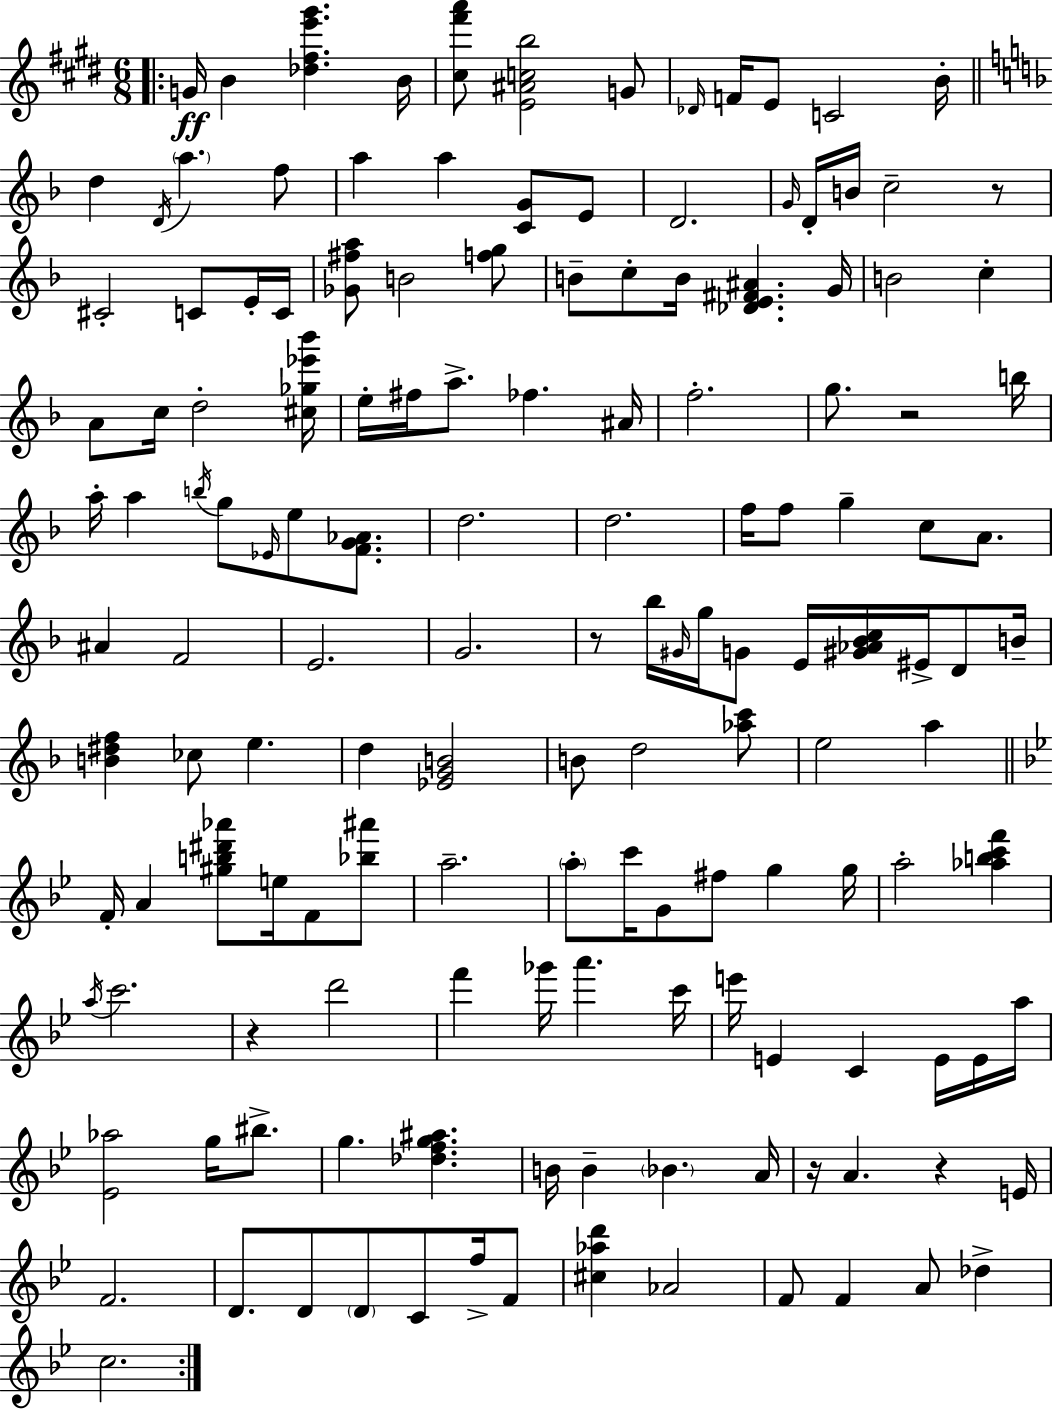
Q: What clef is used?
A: treble